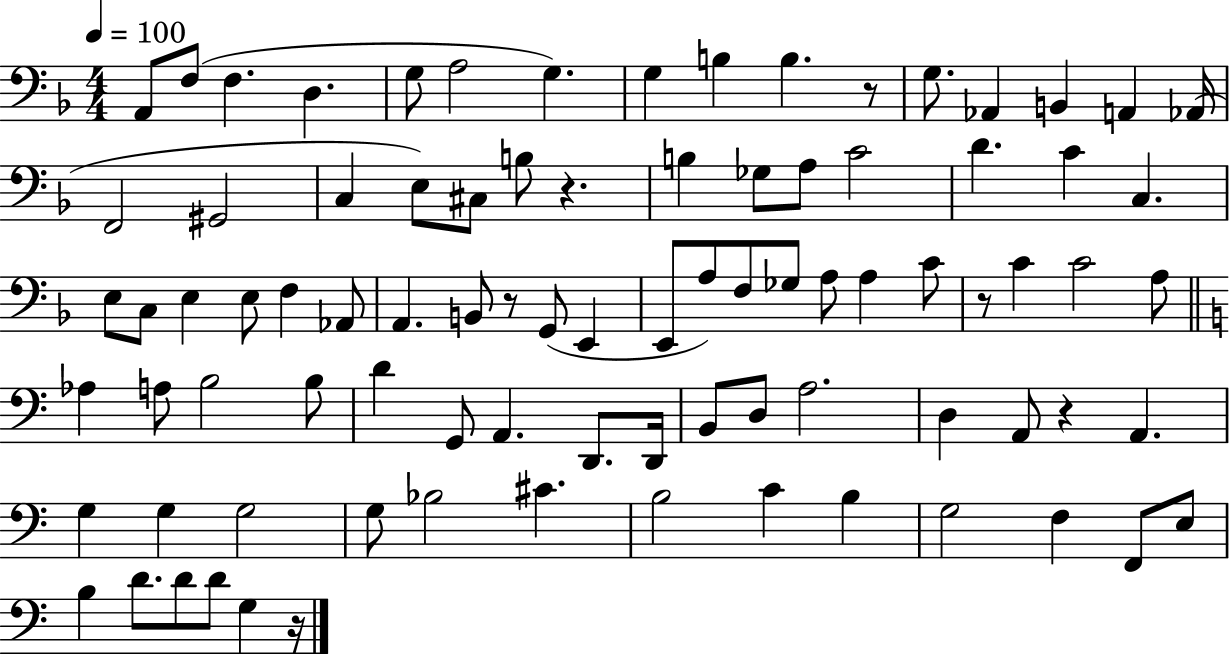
X:1
T:
M:4/4
L:1/8
Q:1/4=100
K:F clef=bass
A,, (F, F,3 D,3 | G, A,4 G,3) | G,2 =B,2 =B,3 z | G,3/2 _A,,2 =B,,2 =A,,2 (_A,,/2 |
F,,4 ^G,,4 | C,2 E,) ^C, =B, z3 | =B,2 _G, A, C4 | D3 C2 C,3 |
E, C, E,2 E, F,2 _A,, | A,,3 =B,, z (G,, E,,2 | E,, A,) F, _G, A, A,2 C | z C2 C4 A, ||
K:Am clef=bass
_A,2 =A, B,4 B, | D2 G,, A,,3 D,,3/2 D,,/2 | B,, D, A,6 | D,2 A,, z2 A,,3 |
G,2 G,2 G,4 | G, _B,4 ^C3 | B,4 C2 B,2 | G,4 F,2 F,, E, |
B,2 D3/2 D D G,2 z/2 |]